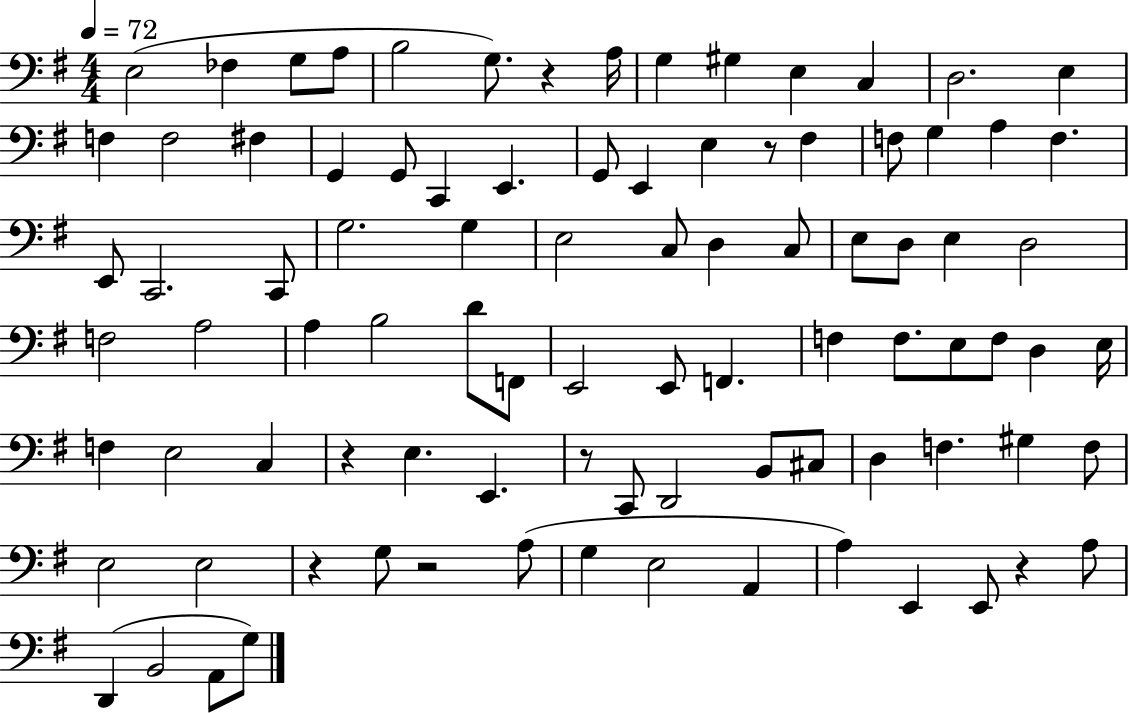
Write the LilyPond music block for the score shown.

{
  \clef bass
  \numericTimeSignature
  \time 4/4
  \key g \major
  \tempo 4 = 72
  e2( fes4 g8 a8 | b2 g8.) r4 a16 | g4 gis4 e4 c4 | d2. e4 | \break f4 f2 fis4 | g,4 g,8 c,4 e,4. | g,8 e,4 e4 r8 fis4 | f8 g4 a4 f4. | \break e,8 c,2. c,8 | g2. g4 | e2 c8 d4 c8 | e8 d8 e4 d2 | \break f2 a2 | a4 b2 d'8 f,8 | e,2 e,8 f,4. | f4 f8. e8 f8 d4 e16 | \break f4 e2 c4 | r4 e4. e,4. | r8 c,8 d,2 b,8 cis8 | d4 f4. gis4 f8 | \break e2 e2 | r4 g8 r2 a8( | g4 e2 a,4 | a4) e,4 e,8 r4 a8 | \break d,4( b,2 a,8 g8) | \bar "|."
}